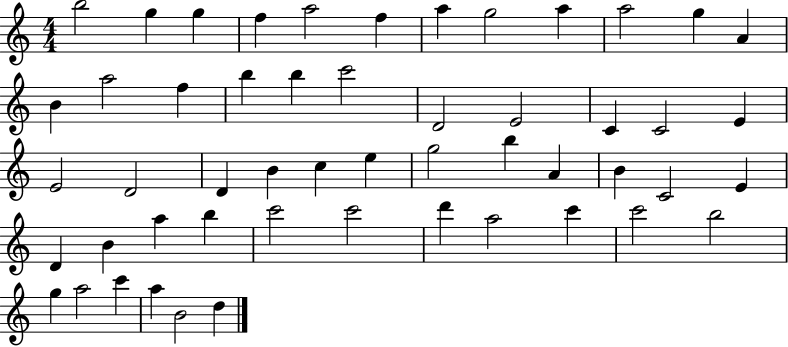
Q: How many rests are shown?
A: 0